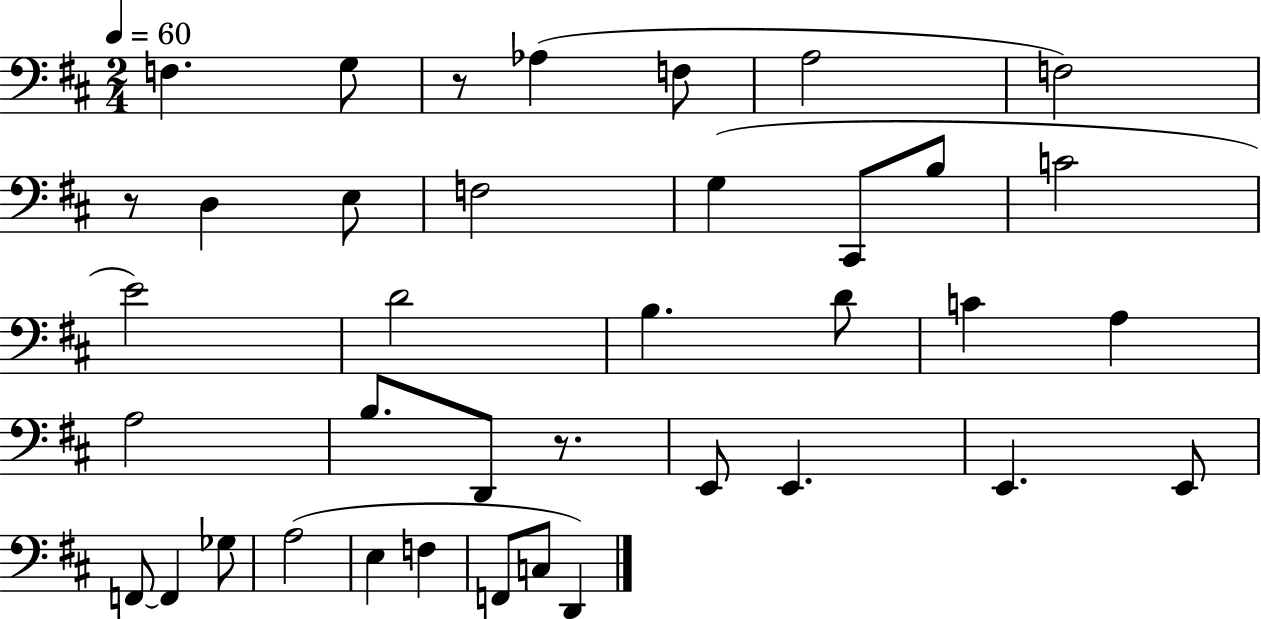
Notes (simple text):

F3/q. G3/e R/e Ab3/q F3/e A3/h F3/h R/e D3/q E3/e F3/h G3/q C#2/e B3/e C4/h E4/h D4/h B3/q. D4/e C4/q A3/q A3/h B3/e. D2/e R/e. E2/e E2/q. E2/q. E2/e F2/e F2/q Gb3/e A3/h E3/q F3/q F2/e C3/e D2/q